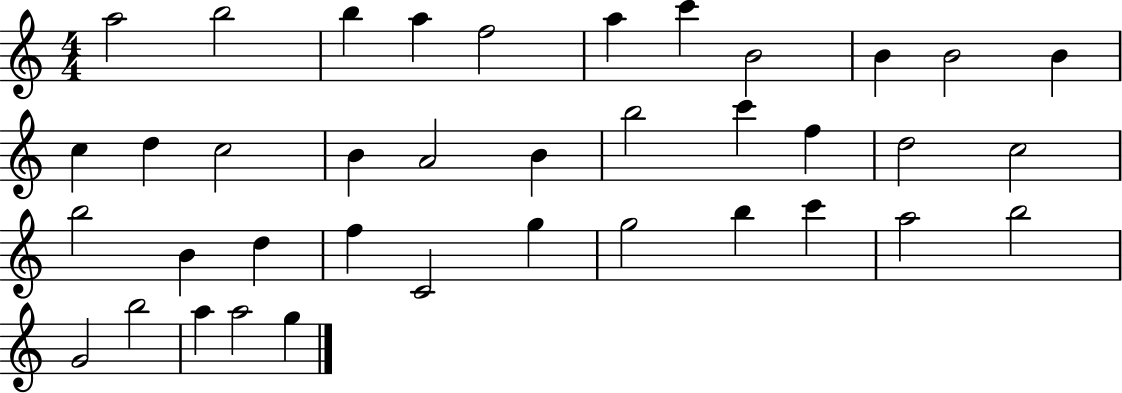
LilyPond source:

{
  \clef treble
  \numericTimeSignature
  \time 4/4
  \key c \major
  a''2 b''2 | b''4 a''4 f''2 | a''4 c'''4 b'2 | b'4 b'2 b'4 | \break c''4 d''4 c''2 | b'4 a'2 b'4 | b''2 c'''4 f''4 | d''2 c''2 | \break b''2 b'4 d''4 | f''4 c'2 g''4 | g''2 b''4 c'''4 | a''2 b''2 | \break g'2 b''2 | a''4 a''2 g''4 | \bar "|."
}